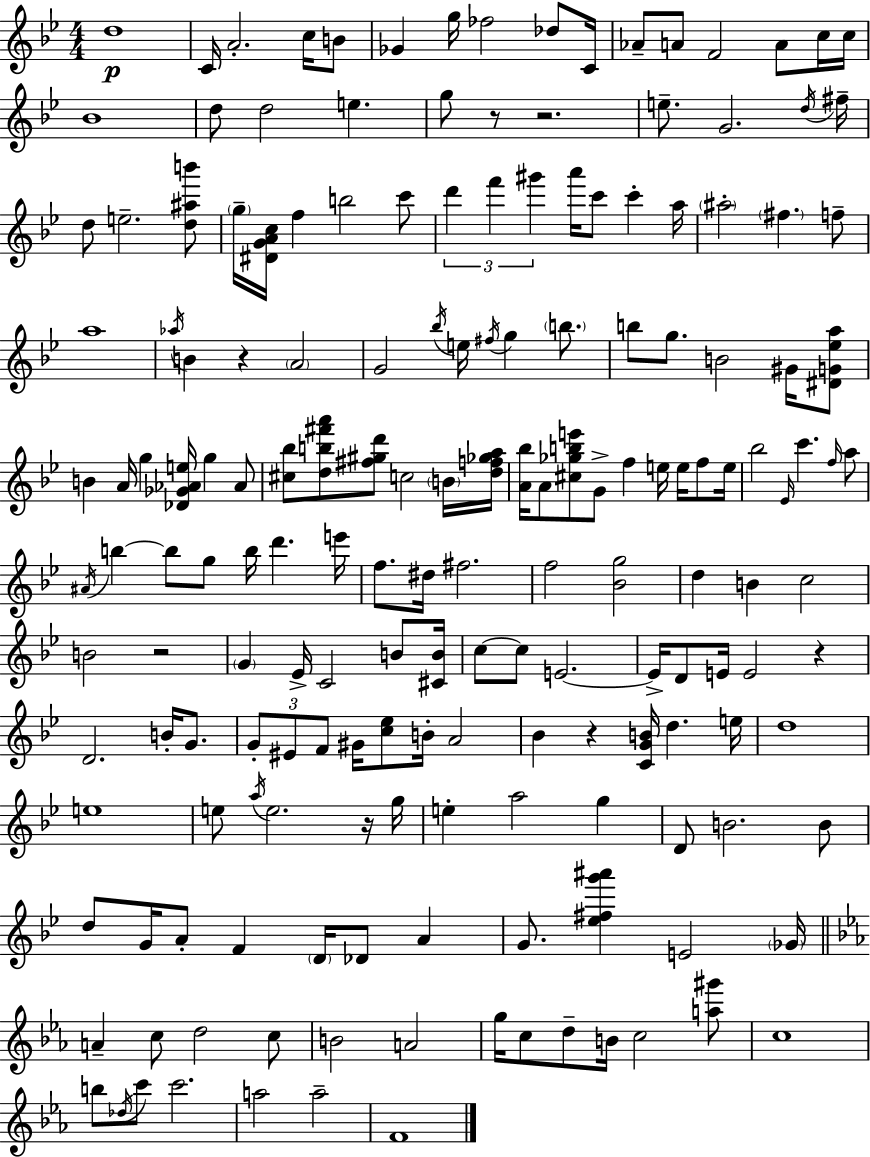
X:1
T:
M:4/4
L:1/8
K:Bb
!p!d8 | C/2 .A6 c/2 =B | _G2 =g/2 _f4 _d C/2 | !tenuto!_A =A F4 =A c/2 c/2 |
B8 | d d4 =e3 | g z z6 | !tenuto!=e3/2 G6 {/d/2} !tenuto!^f/2 |
d !tenuto!=e6 [d^a=b'] | !tenuto!g/2 [^DGAc]/2 f2 =b4 c' | (3d'2 f'2 ^g'2 a'/2 c' .c'2 a/2 | .^a4 ^f3 !tenuto!=f |
a8 | {/_a/2} =B2 z2 =A4 | G4 {/b/2} =e/2 {/^f/2} g2 =b3/2 | =b g3/2 =B4 ^G/2 [^D=Gea] |
=B2 A/2 g2 [_D_G_A=e]/2 =g2 _A | [^cb] [d=b^f'a'] [^f^gd'] =c4 =B/2 [d=f_ga]/2 | [Ab]/2 A [^c_g=b=e'] !accent!=G f2 =e/2 =e/2 f =e/2 | b4 {E/2} c'3 {f/2} a |
{/^A/2} =b2- =b g =b/2 d'3 =e'/2 | f3/2 ^d/2 ^f6 | f4 [Bg]4 | d2 =B2 c4 |
=B4 z4 | G2 !accent!E/2 C4 =B [^C=B]/2 | c- c =E6- | !accent!=E/2 D =E/2 =E4 z2 |
D6 .=B/2 G3/2 | (3.G ^E F ^G/2 [c_e] .=B/2 A4 | B2 z2 [CG=B]/2 d3 =e/2 | d8 |
=e8 | =e {/a/2} =e6 z/2 g/2 | .=e2 a4 g2 | D =B6 =B |
d G/2 .A F2 D/2 _D A2 | G3/2 [e^fg'^a']2 =E4 _G/2 ||
K:Eb
!tenuto!=A2 c d4 c | =B4 =A4 | g/2 c !tenuto!d =B/2 c4 [=a^g'] | c8 |
=b {/_d/2} c' c'6 | =a4 !tenuto!=a4 | F8 |]